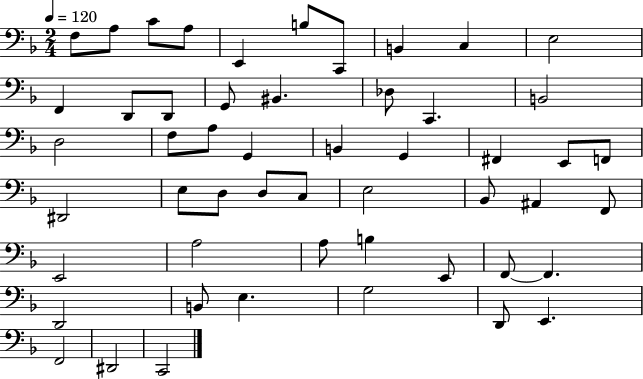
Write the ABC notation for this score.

X:1
T:
M:2/4
L:1/8
Q:1/4=120
K:F clef=bass
F, A, C A, | E,,2 =B, C,, | =B,,2 C,2 | E,4 |
F,,2 D,, D,, | G,, ^B,,3 | _D, C,,3 | =B,,4 |
D,4 | F, A, G,,2 | =B,,2 G,,2 | ^F,,2 E,, =F,, |
^D,,4 | E, D, D, C, | E,4 | B,, ^A,,2 F,, |
E,,4 | A,4 | A, =B,2 E,, | F,,- F,,3 |
D,,4 | =B,, E,3 | G,4 | D,, E,,3 |
F,,4 | ^D,,4 | C,,4 |]